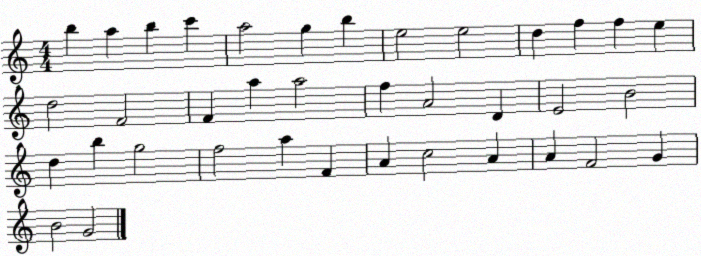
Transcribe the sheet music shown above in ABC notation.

X:1
T:
M:4/4
L:1/8
K:C
b2 a2 b2 c'2 | a4 g2 b2 | e4 e4 | d2 f2 f2 e2 |
d4 F4 | F2 a2 a4 | f2 A4 D2 | E4 B4 |
d2 b2 g4 | f4 a2 F2 | A2 c4 A2 | A2 F4 G2 |
B4 G4 |]